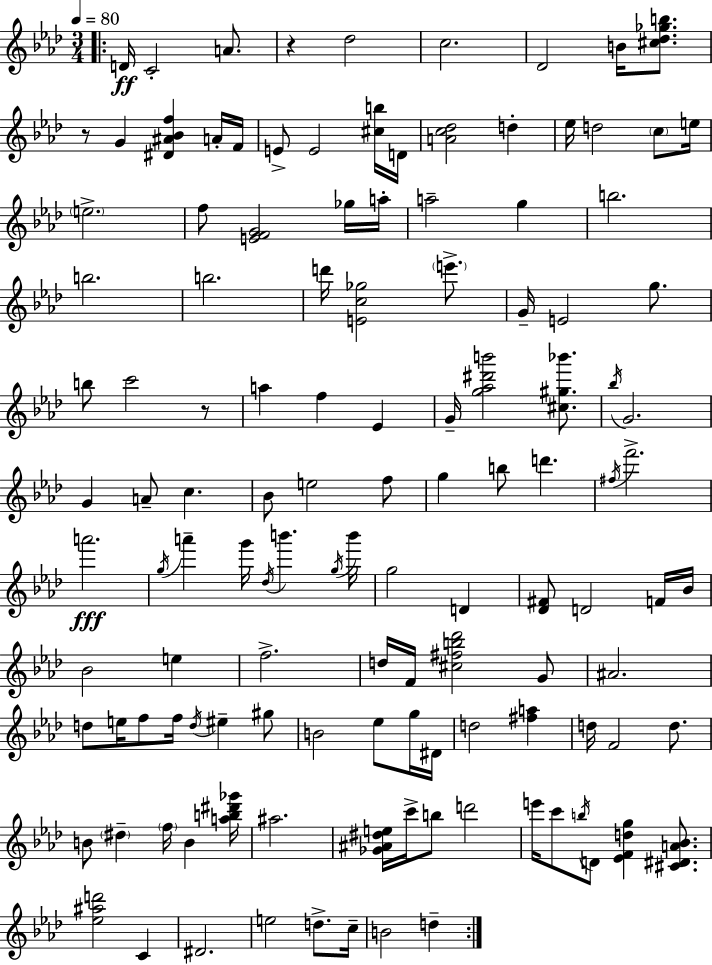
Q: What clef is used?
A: treble